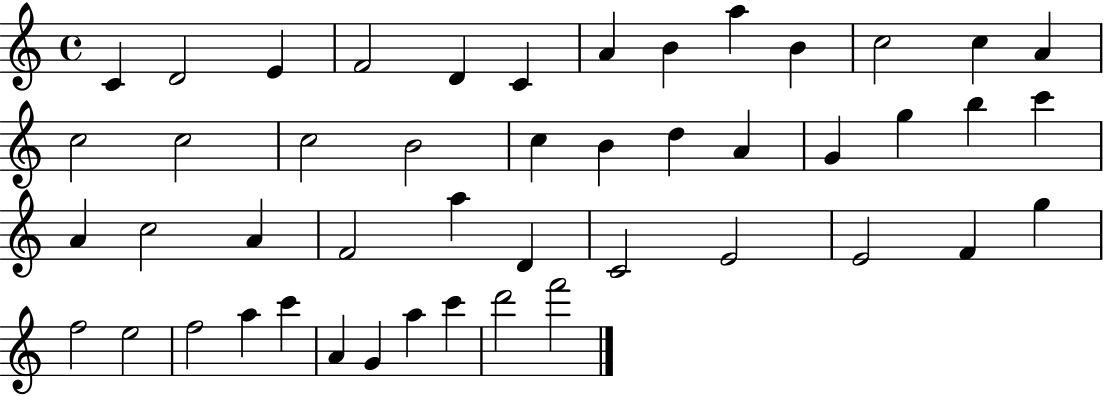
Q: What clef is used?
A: treble